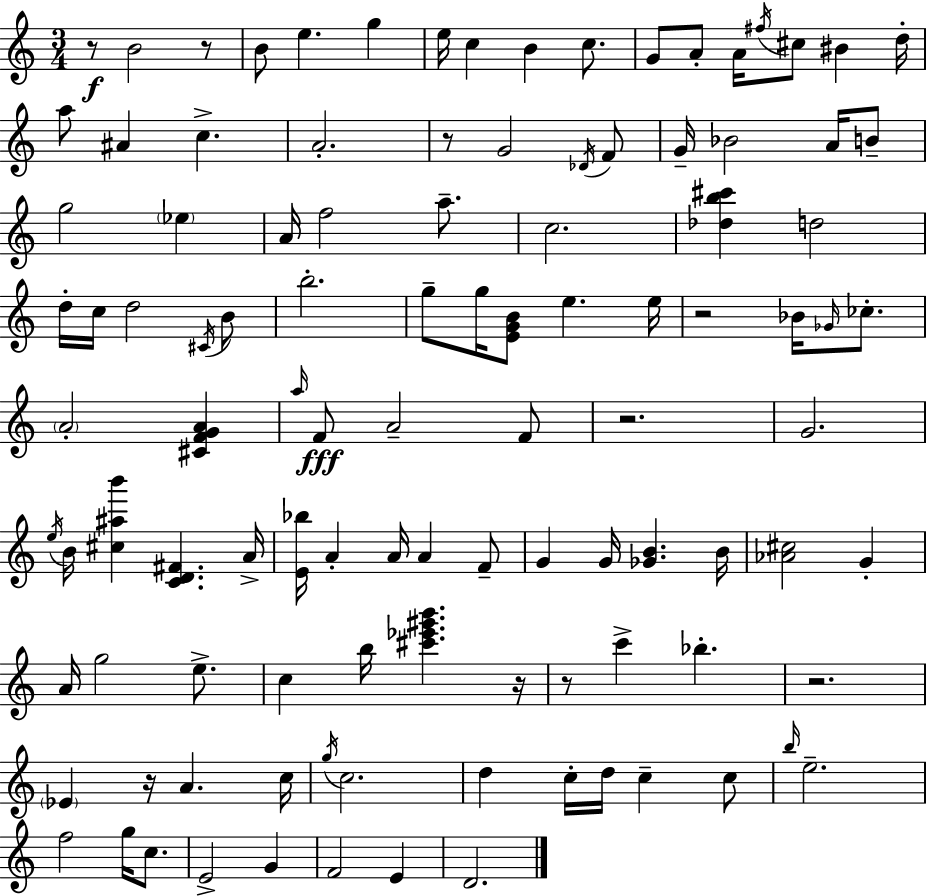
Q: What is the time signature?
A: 3/4